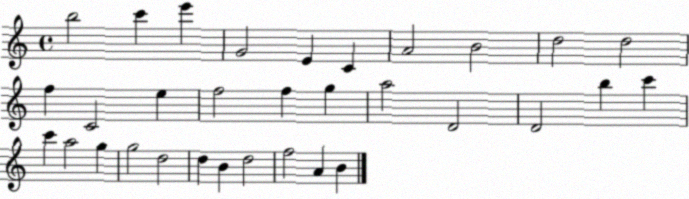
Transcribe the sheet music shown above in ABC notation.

X:1
T:
M:C
L:1/8
K:C
b4 c'2 e'2 | G4 E2 C2 | A4 B4 | d4 d4 |
f2 C4 e2 | f4 f2 g2 | a4 D4 | D4 b2 c'2 |
c'2 a4 g2 | g4 d4 | d2 B2 d4 | f4 A2 B2 |]